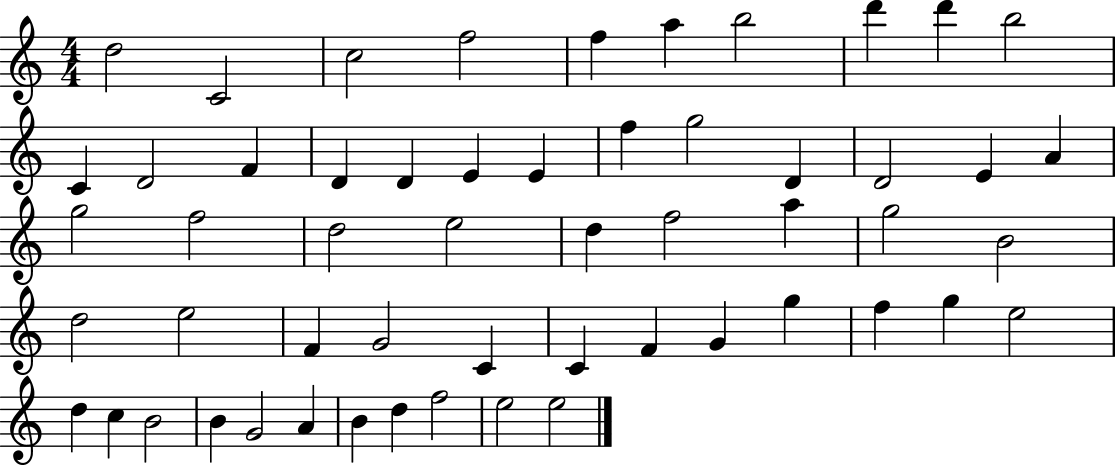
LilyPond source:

{
  \clef treble
  \numericTimeSignature
  \time 4/4
  \key c \major
  d''2 c'2 | c''2 f''2 | f''4 a''4 b''2 | d'''4 d'''4 b''2 | \break c'4 d'2 f'4 | d'4 d'4 e'4 e'4 | f''4 g''2 d'4 | d'2 e'4 a'4 | \break g''2 f''2 | d''2 e''2 | d''4 f''2 a''4 | g''2 b'2 | \break d''2 e''2 | f'4 g'2 c'4 | c'4 f'4 g'4 g''4 | f''4 g''4 e''2 | \break d''4 c''4 b'2 | b'4 g'2 a'4 | b'4 d''4 f''2 | e''2 e''2 | \break \bar "|."
}